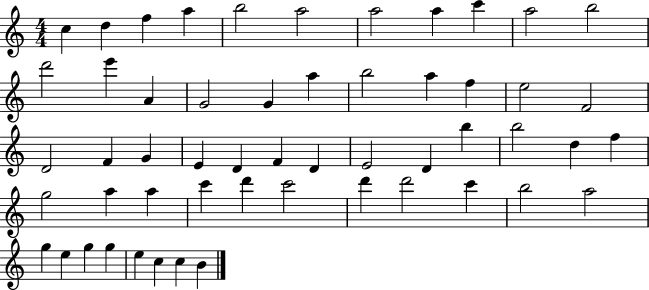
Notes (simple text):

C5/q D5/q F5/q A5/q B5/h A5/h A5/h A5/q C6/q A5/h B5/h D6/h E6/q A4/q G4/h G4/q A5/q B5/h A5/q F5/q E5/h F4/h D4/h F4/q G4/q E4/q D4/q F4/q D4/q E4/h D4/q B5/q B5/h D5/q F5/q G5/h A5/q A5/q C6/q D6/q C6/h D6/q D6/h C6/q B5/h A5/h G5/q E5/q G5/q G5/q E5/q C5/q C5/q B4/q